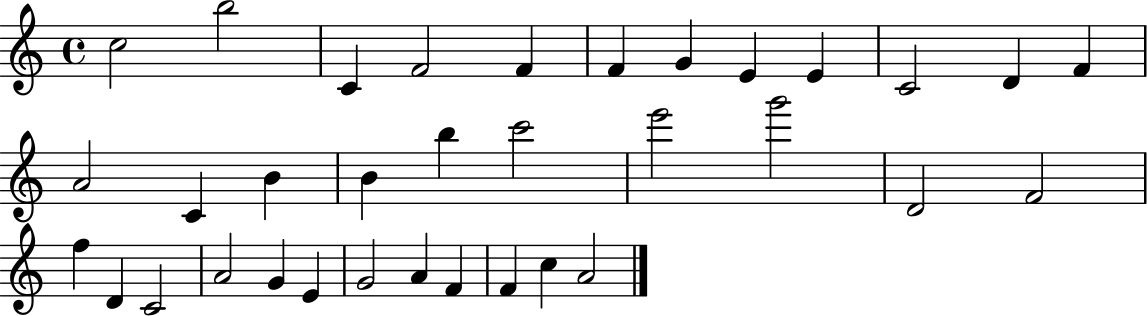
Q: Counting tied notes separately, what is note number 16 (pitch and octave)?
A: B4